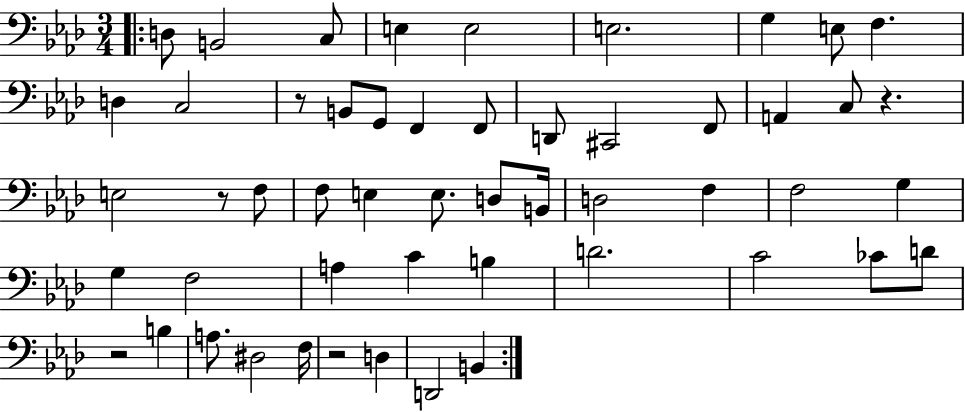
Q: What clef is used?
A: bass